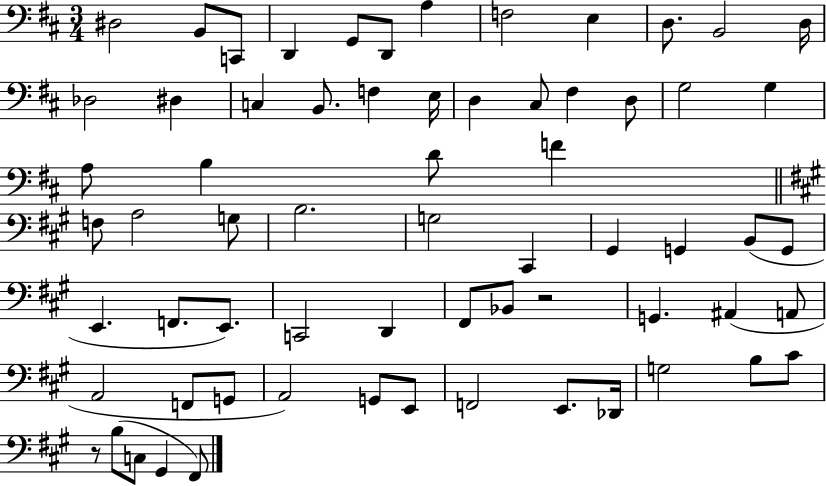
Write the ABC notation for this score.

X:1
T:
M:3/4
L:1/8
K:D clef=bass
^D,4 B,, =C,, | D,,2 G,, D,, A,2 | =F,4 E,2 | D,3/2 B,,4 D,/2 |
_D,4 ^D,2 | =C,2 B,,3/2 =F,2 E,/2 | D,2 C, F,2 D, | G,4 G,2 |
A, B,2 D =F2 ||
K:A clef=bass
=F, A,4 =G, | B,6 | =G,4 C,,2 | G,,2 =G,,2 (B,, =G,, |
E,,3 =F,,3/2 E,,3/2) | =C,,4 D,,2 | F,, _B,, z4 | =G,,3 (^A,,2 =A,, |
A,,4 =F,, =G,, | A,,4) =G,, E,, | =F,,4 E,,3/2 _D,,/2 | =G,4 B, C |
z (B, =C, G,,2 F,,) |]